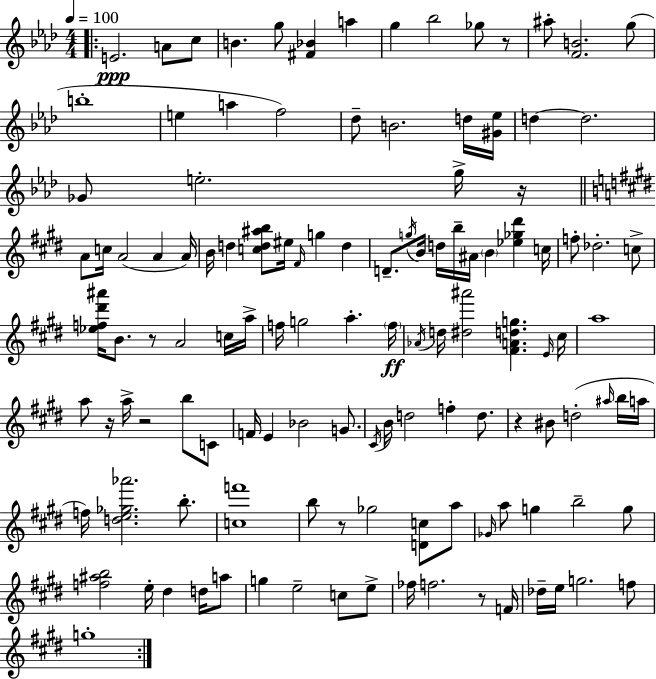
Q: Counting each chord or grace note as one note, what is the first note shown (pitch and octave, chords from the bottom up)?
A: E4